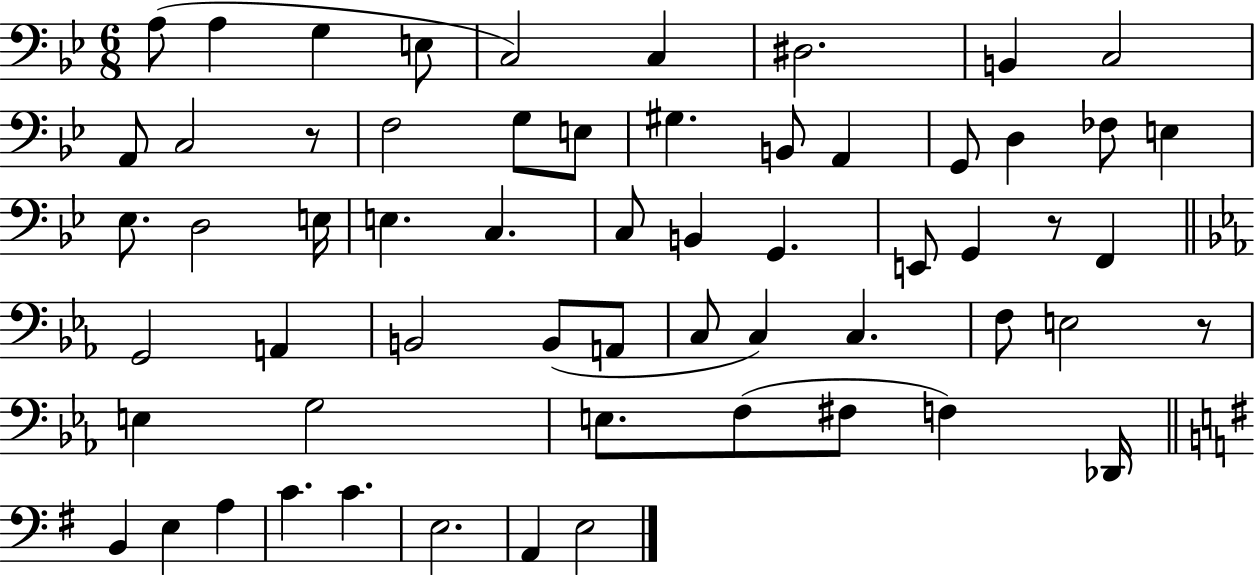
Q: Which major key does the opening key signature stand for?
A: Bb major